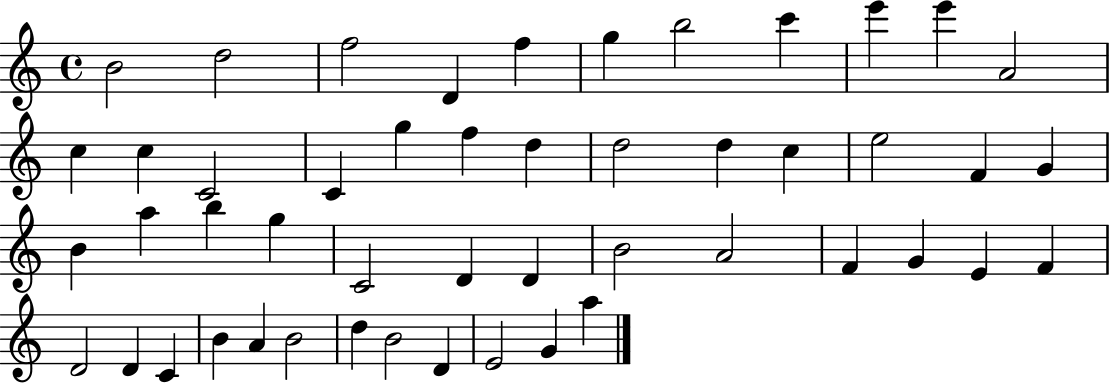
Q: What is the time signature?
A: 4/4